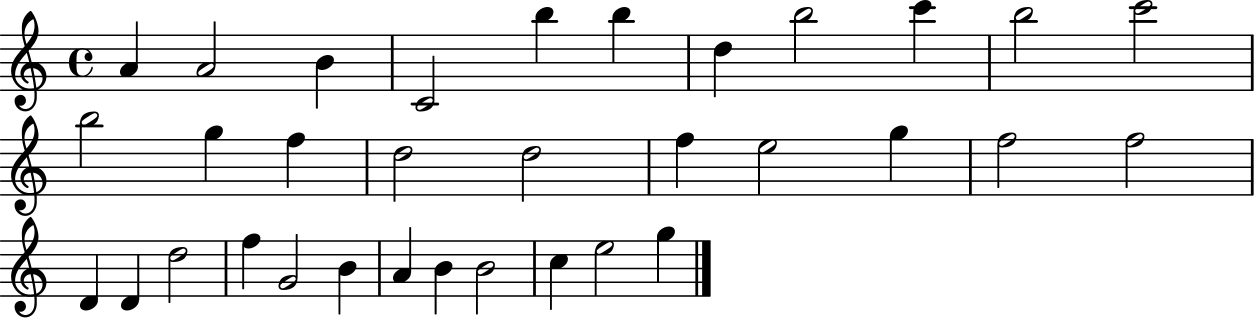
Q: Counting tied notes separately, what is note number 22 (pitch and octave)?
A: D4